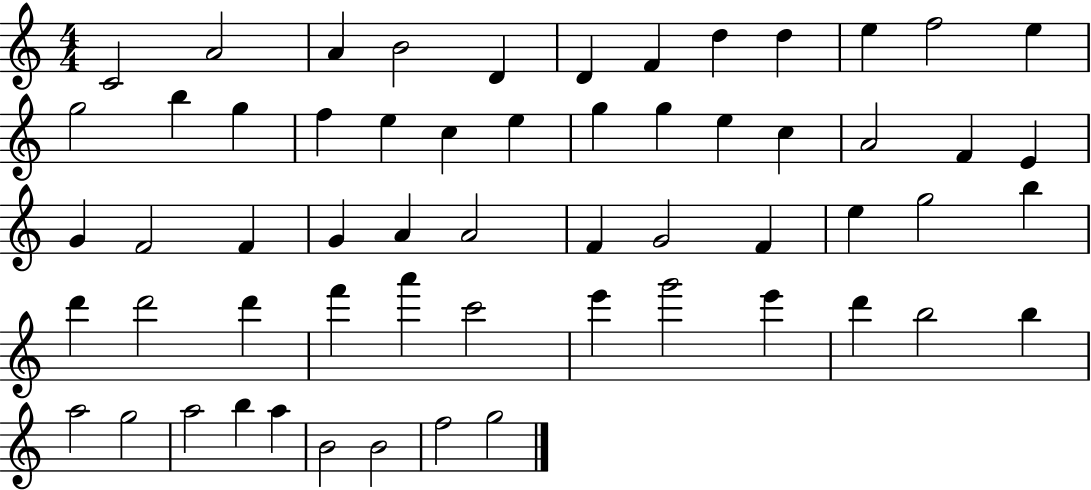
C4/h A4/h A4/q B4/h D4/q D4/q F4/q D5/q D5/q E5/q F5/h E5/q G5/h B5/q G5/q F5/q E5/q C5/q E5/q G5/q G5/q E5/q C5/q A4/h F4/q E4/q G4/q F4/h F4/q G4/q A4/q A4/h F4/q G4/h F4/q E5/q G5/h B5/q D6/q D6/h D6/q F6/q A6/q C6/h E6/q G6/h E6/q D6/q B5/h B5/q A5/h G5/h A5/h B5/q A5/q B4/h B4/h F5/h G5/h